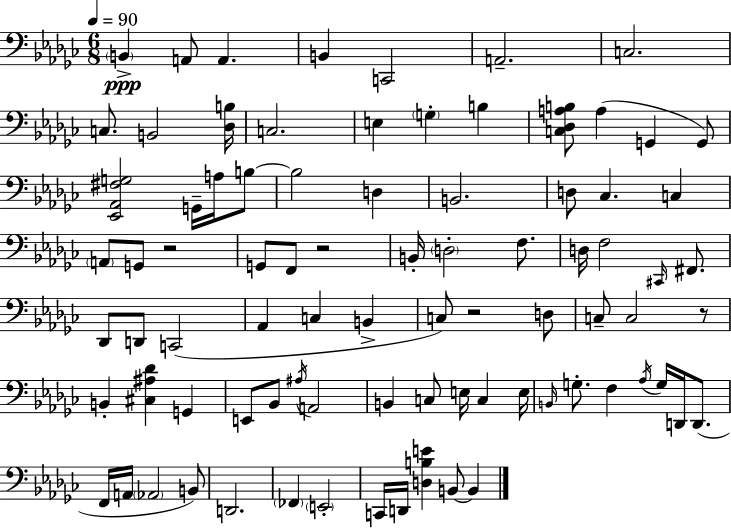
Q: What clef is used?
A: bass